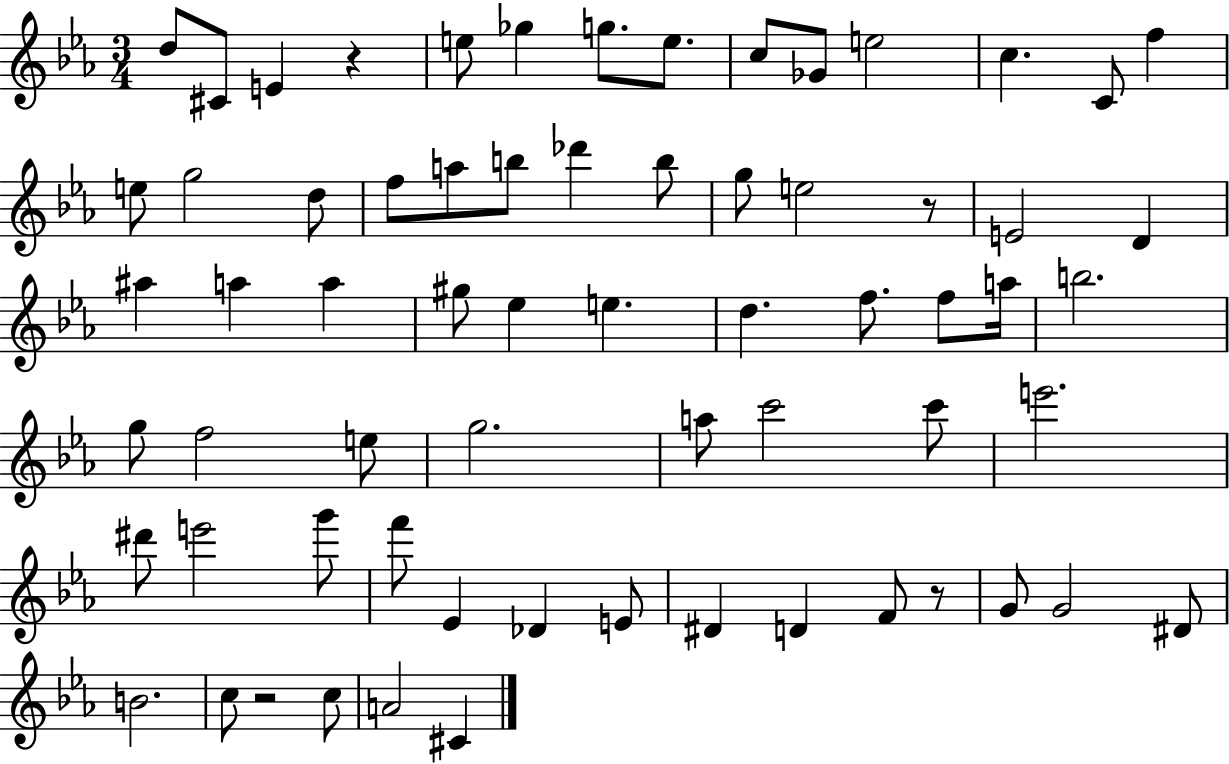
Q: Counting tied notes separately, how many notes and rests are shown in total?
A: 66